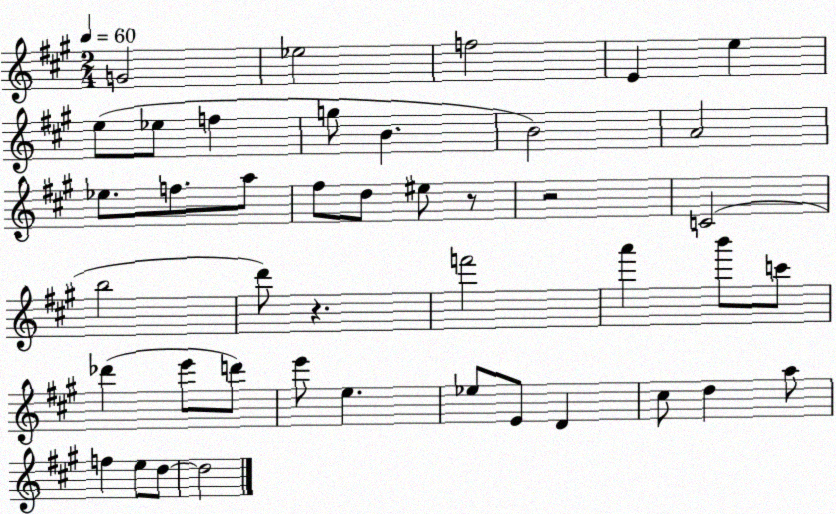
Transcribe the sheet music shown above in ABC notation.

X:1
T:
M:2/4
L:1/8
Q:1/4=60
K:A
=G4 | _e4 | =f4 | E2 e2 |
(e _e =f2 | =g B3 | B4) | A4 |
_e3/2 =f3/2 a | f d ^e z | z4 | (=C4 |
b4 | d') z3 | =f'4 | a'2 b' =c' |
(_d'2 e' =d') | e' e3 | _e =E D2 | c d2 a |
=f2 e d- | d4 |]